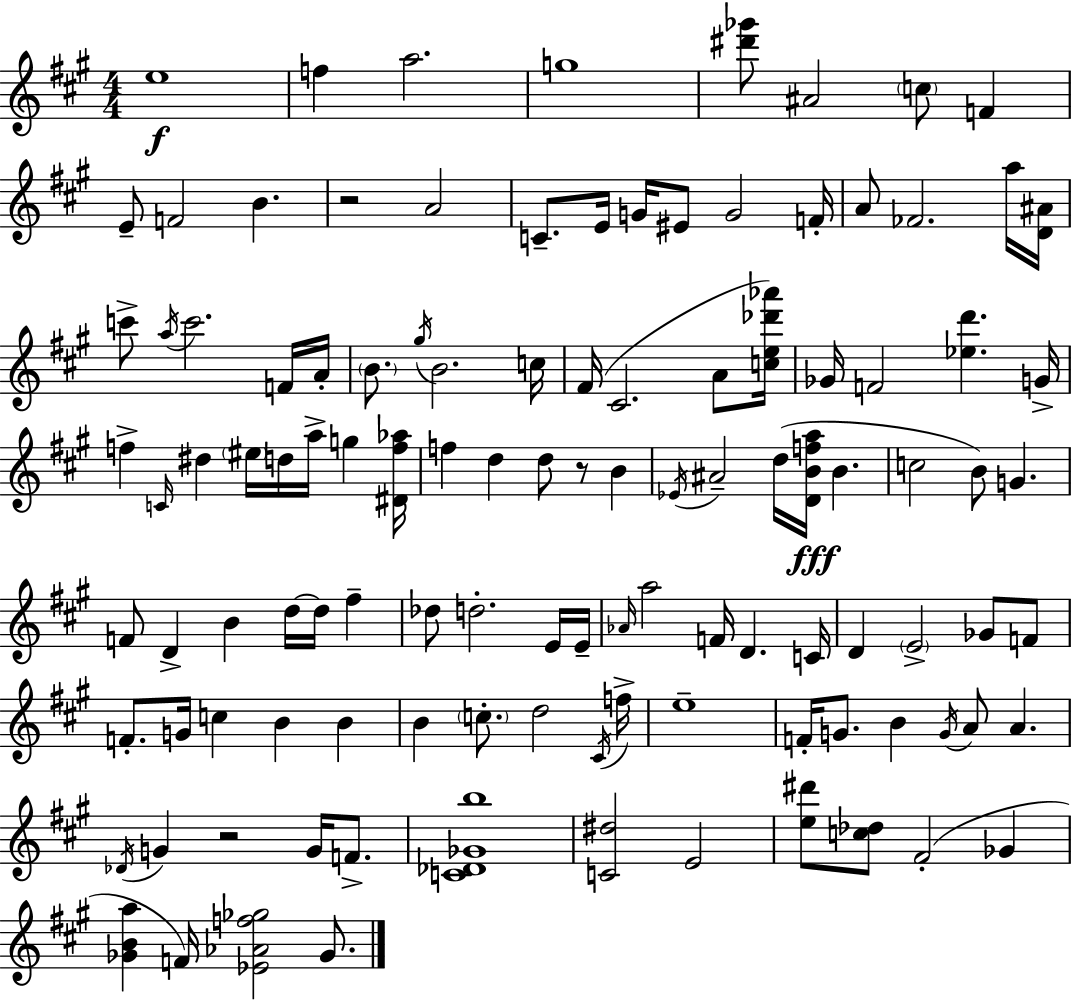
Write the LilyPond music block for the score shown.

{
  \clef treble
  \numericTimeSignature
  \time 4/4
  \key a \major
  e''1\f | f''4 a''2. | g''1 | <dis''' ges'''>8 ais'2 \parenthesize c''8 f'4 | \break e'8-- f'2 b'4. | r2 a'2 | c'8.-- e'16 g'16 eis'8 g'2 f'16-. | a'8 fes'2. a''16 <d' ais'>16 | \break c'''8-> \acciaccatura { a''16 } c'''2. f'16 a'16-. | \parenthesize b'8. \acciaccatura { gis''16 } b'2. c''16 | fis'16( cis'2. a'8 <c'' e'' des''' aes'''>16) | ges'16 f'2 <ees'' d'''>4. g'16-> | \break f''4-> \grace { c'16 } dis''4 \parenthesize eis''16 d''16 a''16-> g''4 <dis' f'' aes''>16 | f''4 d''4 d''8 r8 b'4 | \acciaccatura { ees'16 } ais'2-- d''16( <d' b' f'' a''>16\fff b'4. | c''2 b'8) g'4. | \break f'8 d'4-> b'4 d''16~ d''16 fis''4-- | des''8 d''2.-. e'16 e'16-- | \grace { aes'16 } a''2 f'16 d'4. c'16 | d'4 \parenthesize e'2-> ges'8 f'8 | \break f'8.-. g'16 c''4 b'4 b'4 | b'4 \parenthesize c''8.-. d''2 \acciaccatura { cis'16 } f''16-> | e''1-- | f'16-. g'8. b'4 \acciaccatura { g'16 } a'8 a'4. | \break \acciaccatura { des'16 } g'4 r2 g'16 f'8.-> | <c' des' ges' b''>1 | <c' dis''>2 e'2 | <e'' dis'''>8 <c'' des''>8 fis'2-.( ges'4 | \break <ges' b' a''>4 f'16) <ees' aes' f'' ges''>2 ges'8. | \bar "|."
}